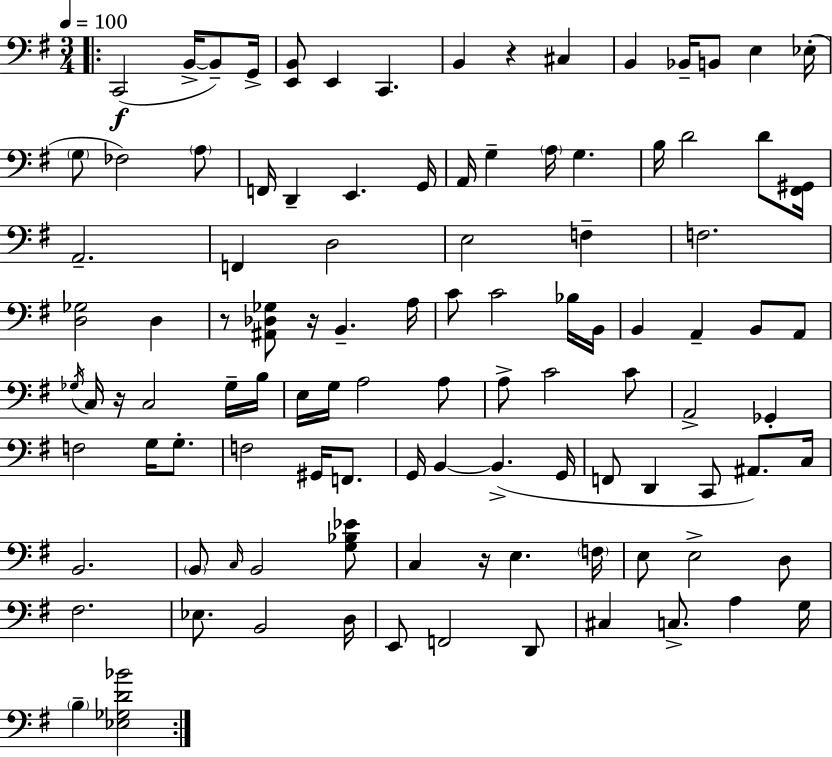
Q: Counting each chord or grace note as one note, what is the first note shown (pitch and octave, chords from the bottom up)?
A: C2